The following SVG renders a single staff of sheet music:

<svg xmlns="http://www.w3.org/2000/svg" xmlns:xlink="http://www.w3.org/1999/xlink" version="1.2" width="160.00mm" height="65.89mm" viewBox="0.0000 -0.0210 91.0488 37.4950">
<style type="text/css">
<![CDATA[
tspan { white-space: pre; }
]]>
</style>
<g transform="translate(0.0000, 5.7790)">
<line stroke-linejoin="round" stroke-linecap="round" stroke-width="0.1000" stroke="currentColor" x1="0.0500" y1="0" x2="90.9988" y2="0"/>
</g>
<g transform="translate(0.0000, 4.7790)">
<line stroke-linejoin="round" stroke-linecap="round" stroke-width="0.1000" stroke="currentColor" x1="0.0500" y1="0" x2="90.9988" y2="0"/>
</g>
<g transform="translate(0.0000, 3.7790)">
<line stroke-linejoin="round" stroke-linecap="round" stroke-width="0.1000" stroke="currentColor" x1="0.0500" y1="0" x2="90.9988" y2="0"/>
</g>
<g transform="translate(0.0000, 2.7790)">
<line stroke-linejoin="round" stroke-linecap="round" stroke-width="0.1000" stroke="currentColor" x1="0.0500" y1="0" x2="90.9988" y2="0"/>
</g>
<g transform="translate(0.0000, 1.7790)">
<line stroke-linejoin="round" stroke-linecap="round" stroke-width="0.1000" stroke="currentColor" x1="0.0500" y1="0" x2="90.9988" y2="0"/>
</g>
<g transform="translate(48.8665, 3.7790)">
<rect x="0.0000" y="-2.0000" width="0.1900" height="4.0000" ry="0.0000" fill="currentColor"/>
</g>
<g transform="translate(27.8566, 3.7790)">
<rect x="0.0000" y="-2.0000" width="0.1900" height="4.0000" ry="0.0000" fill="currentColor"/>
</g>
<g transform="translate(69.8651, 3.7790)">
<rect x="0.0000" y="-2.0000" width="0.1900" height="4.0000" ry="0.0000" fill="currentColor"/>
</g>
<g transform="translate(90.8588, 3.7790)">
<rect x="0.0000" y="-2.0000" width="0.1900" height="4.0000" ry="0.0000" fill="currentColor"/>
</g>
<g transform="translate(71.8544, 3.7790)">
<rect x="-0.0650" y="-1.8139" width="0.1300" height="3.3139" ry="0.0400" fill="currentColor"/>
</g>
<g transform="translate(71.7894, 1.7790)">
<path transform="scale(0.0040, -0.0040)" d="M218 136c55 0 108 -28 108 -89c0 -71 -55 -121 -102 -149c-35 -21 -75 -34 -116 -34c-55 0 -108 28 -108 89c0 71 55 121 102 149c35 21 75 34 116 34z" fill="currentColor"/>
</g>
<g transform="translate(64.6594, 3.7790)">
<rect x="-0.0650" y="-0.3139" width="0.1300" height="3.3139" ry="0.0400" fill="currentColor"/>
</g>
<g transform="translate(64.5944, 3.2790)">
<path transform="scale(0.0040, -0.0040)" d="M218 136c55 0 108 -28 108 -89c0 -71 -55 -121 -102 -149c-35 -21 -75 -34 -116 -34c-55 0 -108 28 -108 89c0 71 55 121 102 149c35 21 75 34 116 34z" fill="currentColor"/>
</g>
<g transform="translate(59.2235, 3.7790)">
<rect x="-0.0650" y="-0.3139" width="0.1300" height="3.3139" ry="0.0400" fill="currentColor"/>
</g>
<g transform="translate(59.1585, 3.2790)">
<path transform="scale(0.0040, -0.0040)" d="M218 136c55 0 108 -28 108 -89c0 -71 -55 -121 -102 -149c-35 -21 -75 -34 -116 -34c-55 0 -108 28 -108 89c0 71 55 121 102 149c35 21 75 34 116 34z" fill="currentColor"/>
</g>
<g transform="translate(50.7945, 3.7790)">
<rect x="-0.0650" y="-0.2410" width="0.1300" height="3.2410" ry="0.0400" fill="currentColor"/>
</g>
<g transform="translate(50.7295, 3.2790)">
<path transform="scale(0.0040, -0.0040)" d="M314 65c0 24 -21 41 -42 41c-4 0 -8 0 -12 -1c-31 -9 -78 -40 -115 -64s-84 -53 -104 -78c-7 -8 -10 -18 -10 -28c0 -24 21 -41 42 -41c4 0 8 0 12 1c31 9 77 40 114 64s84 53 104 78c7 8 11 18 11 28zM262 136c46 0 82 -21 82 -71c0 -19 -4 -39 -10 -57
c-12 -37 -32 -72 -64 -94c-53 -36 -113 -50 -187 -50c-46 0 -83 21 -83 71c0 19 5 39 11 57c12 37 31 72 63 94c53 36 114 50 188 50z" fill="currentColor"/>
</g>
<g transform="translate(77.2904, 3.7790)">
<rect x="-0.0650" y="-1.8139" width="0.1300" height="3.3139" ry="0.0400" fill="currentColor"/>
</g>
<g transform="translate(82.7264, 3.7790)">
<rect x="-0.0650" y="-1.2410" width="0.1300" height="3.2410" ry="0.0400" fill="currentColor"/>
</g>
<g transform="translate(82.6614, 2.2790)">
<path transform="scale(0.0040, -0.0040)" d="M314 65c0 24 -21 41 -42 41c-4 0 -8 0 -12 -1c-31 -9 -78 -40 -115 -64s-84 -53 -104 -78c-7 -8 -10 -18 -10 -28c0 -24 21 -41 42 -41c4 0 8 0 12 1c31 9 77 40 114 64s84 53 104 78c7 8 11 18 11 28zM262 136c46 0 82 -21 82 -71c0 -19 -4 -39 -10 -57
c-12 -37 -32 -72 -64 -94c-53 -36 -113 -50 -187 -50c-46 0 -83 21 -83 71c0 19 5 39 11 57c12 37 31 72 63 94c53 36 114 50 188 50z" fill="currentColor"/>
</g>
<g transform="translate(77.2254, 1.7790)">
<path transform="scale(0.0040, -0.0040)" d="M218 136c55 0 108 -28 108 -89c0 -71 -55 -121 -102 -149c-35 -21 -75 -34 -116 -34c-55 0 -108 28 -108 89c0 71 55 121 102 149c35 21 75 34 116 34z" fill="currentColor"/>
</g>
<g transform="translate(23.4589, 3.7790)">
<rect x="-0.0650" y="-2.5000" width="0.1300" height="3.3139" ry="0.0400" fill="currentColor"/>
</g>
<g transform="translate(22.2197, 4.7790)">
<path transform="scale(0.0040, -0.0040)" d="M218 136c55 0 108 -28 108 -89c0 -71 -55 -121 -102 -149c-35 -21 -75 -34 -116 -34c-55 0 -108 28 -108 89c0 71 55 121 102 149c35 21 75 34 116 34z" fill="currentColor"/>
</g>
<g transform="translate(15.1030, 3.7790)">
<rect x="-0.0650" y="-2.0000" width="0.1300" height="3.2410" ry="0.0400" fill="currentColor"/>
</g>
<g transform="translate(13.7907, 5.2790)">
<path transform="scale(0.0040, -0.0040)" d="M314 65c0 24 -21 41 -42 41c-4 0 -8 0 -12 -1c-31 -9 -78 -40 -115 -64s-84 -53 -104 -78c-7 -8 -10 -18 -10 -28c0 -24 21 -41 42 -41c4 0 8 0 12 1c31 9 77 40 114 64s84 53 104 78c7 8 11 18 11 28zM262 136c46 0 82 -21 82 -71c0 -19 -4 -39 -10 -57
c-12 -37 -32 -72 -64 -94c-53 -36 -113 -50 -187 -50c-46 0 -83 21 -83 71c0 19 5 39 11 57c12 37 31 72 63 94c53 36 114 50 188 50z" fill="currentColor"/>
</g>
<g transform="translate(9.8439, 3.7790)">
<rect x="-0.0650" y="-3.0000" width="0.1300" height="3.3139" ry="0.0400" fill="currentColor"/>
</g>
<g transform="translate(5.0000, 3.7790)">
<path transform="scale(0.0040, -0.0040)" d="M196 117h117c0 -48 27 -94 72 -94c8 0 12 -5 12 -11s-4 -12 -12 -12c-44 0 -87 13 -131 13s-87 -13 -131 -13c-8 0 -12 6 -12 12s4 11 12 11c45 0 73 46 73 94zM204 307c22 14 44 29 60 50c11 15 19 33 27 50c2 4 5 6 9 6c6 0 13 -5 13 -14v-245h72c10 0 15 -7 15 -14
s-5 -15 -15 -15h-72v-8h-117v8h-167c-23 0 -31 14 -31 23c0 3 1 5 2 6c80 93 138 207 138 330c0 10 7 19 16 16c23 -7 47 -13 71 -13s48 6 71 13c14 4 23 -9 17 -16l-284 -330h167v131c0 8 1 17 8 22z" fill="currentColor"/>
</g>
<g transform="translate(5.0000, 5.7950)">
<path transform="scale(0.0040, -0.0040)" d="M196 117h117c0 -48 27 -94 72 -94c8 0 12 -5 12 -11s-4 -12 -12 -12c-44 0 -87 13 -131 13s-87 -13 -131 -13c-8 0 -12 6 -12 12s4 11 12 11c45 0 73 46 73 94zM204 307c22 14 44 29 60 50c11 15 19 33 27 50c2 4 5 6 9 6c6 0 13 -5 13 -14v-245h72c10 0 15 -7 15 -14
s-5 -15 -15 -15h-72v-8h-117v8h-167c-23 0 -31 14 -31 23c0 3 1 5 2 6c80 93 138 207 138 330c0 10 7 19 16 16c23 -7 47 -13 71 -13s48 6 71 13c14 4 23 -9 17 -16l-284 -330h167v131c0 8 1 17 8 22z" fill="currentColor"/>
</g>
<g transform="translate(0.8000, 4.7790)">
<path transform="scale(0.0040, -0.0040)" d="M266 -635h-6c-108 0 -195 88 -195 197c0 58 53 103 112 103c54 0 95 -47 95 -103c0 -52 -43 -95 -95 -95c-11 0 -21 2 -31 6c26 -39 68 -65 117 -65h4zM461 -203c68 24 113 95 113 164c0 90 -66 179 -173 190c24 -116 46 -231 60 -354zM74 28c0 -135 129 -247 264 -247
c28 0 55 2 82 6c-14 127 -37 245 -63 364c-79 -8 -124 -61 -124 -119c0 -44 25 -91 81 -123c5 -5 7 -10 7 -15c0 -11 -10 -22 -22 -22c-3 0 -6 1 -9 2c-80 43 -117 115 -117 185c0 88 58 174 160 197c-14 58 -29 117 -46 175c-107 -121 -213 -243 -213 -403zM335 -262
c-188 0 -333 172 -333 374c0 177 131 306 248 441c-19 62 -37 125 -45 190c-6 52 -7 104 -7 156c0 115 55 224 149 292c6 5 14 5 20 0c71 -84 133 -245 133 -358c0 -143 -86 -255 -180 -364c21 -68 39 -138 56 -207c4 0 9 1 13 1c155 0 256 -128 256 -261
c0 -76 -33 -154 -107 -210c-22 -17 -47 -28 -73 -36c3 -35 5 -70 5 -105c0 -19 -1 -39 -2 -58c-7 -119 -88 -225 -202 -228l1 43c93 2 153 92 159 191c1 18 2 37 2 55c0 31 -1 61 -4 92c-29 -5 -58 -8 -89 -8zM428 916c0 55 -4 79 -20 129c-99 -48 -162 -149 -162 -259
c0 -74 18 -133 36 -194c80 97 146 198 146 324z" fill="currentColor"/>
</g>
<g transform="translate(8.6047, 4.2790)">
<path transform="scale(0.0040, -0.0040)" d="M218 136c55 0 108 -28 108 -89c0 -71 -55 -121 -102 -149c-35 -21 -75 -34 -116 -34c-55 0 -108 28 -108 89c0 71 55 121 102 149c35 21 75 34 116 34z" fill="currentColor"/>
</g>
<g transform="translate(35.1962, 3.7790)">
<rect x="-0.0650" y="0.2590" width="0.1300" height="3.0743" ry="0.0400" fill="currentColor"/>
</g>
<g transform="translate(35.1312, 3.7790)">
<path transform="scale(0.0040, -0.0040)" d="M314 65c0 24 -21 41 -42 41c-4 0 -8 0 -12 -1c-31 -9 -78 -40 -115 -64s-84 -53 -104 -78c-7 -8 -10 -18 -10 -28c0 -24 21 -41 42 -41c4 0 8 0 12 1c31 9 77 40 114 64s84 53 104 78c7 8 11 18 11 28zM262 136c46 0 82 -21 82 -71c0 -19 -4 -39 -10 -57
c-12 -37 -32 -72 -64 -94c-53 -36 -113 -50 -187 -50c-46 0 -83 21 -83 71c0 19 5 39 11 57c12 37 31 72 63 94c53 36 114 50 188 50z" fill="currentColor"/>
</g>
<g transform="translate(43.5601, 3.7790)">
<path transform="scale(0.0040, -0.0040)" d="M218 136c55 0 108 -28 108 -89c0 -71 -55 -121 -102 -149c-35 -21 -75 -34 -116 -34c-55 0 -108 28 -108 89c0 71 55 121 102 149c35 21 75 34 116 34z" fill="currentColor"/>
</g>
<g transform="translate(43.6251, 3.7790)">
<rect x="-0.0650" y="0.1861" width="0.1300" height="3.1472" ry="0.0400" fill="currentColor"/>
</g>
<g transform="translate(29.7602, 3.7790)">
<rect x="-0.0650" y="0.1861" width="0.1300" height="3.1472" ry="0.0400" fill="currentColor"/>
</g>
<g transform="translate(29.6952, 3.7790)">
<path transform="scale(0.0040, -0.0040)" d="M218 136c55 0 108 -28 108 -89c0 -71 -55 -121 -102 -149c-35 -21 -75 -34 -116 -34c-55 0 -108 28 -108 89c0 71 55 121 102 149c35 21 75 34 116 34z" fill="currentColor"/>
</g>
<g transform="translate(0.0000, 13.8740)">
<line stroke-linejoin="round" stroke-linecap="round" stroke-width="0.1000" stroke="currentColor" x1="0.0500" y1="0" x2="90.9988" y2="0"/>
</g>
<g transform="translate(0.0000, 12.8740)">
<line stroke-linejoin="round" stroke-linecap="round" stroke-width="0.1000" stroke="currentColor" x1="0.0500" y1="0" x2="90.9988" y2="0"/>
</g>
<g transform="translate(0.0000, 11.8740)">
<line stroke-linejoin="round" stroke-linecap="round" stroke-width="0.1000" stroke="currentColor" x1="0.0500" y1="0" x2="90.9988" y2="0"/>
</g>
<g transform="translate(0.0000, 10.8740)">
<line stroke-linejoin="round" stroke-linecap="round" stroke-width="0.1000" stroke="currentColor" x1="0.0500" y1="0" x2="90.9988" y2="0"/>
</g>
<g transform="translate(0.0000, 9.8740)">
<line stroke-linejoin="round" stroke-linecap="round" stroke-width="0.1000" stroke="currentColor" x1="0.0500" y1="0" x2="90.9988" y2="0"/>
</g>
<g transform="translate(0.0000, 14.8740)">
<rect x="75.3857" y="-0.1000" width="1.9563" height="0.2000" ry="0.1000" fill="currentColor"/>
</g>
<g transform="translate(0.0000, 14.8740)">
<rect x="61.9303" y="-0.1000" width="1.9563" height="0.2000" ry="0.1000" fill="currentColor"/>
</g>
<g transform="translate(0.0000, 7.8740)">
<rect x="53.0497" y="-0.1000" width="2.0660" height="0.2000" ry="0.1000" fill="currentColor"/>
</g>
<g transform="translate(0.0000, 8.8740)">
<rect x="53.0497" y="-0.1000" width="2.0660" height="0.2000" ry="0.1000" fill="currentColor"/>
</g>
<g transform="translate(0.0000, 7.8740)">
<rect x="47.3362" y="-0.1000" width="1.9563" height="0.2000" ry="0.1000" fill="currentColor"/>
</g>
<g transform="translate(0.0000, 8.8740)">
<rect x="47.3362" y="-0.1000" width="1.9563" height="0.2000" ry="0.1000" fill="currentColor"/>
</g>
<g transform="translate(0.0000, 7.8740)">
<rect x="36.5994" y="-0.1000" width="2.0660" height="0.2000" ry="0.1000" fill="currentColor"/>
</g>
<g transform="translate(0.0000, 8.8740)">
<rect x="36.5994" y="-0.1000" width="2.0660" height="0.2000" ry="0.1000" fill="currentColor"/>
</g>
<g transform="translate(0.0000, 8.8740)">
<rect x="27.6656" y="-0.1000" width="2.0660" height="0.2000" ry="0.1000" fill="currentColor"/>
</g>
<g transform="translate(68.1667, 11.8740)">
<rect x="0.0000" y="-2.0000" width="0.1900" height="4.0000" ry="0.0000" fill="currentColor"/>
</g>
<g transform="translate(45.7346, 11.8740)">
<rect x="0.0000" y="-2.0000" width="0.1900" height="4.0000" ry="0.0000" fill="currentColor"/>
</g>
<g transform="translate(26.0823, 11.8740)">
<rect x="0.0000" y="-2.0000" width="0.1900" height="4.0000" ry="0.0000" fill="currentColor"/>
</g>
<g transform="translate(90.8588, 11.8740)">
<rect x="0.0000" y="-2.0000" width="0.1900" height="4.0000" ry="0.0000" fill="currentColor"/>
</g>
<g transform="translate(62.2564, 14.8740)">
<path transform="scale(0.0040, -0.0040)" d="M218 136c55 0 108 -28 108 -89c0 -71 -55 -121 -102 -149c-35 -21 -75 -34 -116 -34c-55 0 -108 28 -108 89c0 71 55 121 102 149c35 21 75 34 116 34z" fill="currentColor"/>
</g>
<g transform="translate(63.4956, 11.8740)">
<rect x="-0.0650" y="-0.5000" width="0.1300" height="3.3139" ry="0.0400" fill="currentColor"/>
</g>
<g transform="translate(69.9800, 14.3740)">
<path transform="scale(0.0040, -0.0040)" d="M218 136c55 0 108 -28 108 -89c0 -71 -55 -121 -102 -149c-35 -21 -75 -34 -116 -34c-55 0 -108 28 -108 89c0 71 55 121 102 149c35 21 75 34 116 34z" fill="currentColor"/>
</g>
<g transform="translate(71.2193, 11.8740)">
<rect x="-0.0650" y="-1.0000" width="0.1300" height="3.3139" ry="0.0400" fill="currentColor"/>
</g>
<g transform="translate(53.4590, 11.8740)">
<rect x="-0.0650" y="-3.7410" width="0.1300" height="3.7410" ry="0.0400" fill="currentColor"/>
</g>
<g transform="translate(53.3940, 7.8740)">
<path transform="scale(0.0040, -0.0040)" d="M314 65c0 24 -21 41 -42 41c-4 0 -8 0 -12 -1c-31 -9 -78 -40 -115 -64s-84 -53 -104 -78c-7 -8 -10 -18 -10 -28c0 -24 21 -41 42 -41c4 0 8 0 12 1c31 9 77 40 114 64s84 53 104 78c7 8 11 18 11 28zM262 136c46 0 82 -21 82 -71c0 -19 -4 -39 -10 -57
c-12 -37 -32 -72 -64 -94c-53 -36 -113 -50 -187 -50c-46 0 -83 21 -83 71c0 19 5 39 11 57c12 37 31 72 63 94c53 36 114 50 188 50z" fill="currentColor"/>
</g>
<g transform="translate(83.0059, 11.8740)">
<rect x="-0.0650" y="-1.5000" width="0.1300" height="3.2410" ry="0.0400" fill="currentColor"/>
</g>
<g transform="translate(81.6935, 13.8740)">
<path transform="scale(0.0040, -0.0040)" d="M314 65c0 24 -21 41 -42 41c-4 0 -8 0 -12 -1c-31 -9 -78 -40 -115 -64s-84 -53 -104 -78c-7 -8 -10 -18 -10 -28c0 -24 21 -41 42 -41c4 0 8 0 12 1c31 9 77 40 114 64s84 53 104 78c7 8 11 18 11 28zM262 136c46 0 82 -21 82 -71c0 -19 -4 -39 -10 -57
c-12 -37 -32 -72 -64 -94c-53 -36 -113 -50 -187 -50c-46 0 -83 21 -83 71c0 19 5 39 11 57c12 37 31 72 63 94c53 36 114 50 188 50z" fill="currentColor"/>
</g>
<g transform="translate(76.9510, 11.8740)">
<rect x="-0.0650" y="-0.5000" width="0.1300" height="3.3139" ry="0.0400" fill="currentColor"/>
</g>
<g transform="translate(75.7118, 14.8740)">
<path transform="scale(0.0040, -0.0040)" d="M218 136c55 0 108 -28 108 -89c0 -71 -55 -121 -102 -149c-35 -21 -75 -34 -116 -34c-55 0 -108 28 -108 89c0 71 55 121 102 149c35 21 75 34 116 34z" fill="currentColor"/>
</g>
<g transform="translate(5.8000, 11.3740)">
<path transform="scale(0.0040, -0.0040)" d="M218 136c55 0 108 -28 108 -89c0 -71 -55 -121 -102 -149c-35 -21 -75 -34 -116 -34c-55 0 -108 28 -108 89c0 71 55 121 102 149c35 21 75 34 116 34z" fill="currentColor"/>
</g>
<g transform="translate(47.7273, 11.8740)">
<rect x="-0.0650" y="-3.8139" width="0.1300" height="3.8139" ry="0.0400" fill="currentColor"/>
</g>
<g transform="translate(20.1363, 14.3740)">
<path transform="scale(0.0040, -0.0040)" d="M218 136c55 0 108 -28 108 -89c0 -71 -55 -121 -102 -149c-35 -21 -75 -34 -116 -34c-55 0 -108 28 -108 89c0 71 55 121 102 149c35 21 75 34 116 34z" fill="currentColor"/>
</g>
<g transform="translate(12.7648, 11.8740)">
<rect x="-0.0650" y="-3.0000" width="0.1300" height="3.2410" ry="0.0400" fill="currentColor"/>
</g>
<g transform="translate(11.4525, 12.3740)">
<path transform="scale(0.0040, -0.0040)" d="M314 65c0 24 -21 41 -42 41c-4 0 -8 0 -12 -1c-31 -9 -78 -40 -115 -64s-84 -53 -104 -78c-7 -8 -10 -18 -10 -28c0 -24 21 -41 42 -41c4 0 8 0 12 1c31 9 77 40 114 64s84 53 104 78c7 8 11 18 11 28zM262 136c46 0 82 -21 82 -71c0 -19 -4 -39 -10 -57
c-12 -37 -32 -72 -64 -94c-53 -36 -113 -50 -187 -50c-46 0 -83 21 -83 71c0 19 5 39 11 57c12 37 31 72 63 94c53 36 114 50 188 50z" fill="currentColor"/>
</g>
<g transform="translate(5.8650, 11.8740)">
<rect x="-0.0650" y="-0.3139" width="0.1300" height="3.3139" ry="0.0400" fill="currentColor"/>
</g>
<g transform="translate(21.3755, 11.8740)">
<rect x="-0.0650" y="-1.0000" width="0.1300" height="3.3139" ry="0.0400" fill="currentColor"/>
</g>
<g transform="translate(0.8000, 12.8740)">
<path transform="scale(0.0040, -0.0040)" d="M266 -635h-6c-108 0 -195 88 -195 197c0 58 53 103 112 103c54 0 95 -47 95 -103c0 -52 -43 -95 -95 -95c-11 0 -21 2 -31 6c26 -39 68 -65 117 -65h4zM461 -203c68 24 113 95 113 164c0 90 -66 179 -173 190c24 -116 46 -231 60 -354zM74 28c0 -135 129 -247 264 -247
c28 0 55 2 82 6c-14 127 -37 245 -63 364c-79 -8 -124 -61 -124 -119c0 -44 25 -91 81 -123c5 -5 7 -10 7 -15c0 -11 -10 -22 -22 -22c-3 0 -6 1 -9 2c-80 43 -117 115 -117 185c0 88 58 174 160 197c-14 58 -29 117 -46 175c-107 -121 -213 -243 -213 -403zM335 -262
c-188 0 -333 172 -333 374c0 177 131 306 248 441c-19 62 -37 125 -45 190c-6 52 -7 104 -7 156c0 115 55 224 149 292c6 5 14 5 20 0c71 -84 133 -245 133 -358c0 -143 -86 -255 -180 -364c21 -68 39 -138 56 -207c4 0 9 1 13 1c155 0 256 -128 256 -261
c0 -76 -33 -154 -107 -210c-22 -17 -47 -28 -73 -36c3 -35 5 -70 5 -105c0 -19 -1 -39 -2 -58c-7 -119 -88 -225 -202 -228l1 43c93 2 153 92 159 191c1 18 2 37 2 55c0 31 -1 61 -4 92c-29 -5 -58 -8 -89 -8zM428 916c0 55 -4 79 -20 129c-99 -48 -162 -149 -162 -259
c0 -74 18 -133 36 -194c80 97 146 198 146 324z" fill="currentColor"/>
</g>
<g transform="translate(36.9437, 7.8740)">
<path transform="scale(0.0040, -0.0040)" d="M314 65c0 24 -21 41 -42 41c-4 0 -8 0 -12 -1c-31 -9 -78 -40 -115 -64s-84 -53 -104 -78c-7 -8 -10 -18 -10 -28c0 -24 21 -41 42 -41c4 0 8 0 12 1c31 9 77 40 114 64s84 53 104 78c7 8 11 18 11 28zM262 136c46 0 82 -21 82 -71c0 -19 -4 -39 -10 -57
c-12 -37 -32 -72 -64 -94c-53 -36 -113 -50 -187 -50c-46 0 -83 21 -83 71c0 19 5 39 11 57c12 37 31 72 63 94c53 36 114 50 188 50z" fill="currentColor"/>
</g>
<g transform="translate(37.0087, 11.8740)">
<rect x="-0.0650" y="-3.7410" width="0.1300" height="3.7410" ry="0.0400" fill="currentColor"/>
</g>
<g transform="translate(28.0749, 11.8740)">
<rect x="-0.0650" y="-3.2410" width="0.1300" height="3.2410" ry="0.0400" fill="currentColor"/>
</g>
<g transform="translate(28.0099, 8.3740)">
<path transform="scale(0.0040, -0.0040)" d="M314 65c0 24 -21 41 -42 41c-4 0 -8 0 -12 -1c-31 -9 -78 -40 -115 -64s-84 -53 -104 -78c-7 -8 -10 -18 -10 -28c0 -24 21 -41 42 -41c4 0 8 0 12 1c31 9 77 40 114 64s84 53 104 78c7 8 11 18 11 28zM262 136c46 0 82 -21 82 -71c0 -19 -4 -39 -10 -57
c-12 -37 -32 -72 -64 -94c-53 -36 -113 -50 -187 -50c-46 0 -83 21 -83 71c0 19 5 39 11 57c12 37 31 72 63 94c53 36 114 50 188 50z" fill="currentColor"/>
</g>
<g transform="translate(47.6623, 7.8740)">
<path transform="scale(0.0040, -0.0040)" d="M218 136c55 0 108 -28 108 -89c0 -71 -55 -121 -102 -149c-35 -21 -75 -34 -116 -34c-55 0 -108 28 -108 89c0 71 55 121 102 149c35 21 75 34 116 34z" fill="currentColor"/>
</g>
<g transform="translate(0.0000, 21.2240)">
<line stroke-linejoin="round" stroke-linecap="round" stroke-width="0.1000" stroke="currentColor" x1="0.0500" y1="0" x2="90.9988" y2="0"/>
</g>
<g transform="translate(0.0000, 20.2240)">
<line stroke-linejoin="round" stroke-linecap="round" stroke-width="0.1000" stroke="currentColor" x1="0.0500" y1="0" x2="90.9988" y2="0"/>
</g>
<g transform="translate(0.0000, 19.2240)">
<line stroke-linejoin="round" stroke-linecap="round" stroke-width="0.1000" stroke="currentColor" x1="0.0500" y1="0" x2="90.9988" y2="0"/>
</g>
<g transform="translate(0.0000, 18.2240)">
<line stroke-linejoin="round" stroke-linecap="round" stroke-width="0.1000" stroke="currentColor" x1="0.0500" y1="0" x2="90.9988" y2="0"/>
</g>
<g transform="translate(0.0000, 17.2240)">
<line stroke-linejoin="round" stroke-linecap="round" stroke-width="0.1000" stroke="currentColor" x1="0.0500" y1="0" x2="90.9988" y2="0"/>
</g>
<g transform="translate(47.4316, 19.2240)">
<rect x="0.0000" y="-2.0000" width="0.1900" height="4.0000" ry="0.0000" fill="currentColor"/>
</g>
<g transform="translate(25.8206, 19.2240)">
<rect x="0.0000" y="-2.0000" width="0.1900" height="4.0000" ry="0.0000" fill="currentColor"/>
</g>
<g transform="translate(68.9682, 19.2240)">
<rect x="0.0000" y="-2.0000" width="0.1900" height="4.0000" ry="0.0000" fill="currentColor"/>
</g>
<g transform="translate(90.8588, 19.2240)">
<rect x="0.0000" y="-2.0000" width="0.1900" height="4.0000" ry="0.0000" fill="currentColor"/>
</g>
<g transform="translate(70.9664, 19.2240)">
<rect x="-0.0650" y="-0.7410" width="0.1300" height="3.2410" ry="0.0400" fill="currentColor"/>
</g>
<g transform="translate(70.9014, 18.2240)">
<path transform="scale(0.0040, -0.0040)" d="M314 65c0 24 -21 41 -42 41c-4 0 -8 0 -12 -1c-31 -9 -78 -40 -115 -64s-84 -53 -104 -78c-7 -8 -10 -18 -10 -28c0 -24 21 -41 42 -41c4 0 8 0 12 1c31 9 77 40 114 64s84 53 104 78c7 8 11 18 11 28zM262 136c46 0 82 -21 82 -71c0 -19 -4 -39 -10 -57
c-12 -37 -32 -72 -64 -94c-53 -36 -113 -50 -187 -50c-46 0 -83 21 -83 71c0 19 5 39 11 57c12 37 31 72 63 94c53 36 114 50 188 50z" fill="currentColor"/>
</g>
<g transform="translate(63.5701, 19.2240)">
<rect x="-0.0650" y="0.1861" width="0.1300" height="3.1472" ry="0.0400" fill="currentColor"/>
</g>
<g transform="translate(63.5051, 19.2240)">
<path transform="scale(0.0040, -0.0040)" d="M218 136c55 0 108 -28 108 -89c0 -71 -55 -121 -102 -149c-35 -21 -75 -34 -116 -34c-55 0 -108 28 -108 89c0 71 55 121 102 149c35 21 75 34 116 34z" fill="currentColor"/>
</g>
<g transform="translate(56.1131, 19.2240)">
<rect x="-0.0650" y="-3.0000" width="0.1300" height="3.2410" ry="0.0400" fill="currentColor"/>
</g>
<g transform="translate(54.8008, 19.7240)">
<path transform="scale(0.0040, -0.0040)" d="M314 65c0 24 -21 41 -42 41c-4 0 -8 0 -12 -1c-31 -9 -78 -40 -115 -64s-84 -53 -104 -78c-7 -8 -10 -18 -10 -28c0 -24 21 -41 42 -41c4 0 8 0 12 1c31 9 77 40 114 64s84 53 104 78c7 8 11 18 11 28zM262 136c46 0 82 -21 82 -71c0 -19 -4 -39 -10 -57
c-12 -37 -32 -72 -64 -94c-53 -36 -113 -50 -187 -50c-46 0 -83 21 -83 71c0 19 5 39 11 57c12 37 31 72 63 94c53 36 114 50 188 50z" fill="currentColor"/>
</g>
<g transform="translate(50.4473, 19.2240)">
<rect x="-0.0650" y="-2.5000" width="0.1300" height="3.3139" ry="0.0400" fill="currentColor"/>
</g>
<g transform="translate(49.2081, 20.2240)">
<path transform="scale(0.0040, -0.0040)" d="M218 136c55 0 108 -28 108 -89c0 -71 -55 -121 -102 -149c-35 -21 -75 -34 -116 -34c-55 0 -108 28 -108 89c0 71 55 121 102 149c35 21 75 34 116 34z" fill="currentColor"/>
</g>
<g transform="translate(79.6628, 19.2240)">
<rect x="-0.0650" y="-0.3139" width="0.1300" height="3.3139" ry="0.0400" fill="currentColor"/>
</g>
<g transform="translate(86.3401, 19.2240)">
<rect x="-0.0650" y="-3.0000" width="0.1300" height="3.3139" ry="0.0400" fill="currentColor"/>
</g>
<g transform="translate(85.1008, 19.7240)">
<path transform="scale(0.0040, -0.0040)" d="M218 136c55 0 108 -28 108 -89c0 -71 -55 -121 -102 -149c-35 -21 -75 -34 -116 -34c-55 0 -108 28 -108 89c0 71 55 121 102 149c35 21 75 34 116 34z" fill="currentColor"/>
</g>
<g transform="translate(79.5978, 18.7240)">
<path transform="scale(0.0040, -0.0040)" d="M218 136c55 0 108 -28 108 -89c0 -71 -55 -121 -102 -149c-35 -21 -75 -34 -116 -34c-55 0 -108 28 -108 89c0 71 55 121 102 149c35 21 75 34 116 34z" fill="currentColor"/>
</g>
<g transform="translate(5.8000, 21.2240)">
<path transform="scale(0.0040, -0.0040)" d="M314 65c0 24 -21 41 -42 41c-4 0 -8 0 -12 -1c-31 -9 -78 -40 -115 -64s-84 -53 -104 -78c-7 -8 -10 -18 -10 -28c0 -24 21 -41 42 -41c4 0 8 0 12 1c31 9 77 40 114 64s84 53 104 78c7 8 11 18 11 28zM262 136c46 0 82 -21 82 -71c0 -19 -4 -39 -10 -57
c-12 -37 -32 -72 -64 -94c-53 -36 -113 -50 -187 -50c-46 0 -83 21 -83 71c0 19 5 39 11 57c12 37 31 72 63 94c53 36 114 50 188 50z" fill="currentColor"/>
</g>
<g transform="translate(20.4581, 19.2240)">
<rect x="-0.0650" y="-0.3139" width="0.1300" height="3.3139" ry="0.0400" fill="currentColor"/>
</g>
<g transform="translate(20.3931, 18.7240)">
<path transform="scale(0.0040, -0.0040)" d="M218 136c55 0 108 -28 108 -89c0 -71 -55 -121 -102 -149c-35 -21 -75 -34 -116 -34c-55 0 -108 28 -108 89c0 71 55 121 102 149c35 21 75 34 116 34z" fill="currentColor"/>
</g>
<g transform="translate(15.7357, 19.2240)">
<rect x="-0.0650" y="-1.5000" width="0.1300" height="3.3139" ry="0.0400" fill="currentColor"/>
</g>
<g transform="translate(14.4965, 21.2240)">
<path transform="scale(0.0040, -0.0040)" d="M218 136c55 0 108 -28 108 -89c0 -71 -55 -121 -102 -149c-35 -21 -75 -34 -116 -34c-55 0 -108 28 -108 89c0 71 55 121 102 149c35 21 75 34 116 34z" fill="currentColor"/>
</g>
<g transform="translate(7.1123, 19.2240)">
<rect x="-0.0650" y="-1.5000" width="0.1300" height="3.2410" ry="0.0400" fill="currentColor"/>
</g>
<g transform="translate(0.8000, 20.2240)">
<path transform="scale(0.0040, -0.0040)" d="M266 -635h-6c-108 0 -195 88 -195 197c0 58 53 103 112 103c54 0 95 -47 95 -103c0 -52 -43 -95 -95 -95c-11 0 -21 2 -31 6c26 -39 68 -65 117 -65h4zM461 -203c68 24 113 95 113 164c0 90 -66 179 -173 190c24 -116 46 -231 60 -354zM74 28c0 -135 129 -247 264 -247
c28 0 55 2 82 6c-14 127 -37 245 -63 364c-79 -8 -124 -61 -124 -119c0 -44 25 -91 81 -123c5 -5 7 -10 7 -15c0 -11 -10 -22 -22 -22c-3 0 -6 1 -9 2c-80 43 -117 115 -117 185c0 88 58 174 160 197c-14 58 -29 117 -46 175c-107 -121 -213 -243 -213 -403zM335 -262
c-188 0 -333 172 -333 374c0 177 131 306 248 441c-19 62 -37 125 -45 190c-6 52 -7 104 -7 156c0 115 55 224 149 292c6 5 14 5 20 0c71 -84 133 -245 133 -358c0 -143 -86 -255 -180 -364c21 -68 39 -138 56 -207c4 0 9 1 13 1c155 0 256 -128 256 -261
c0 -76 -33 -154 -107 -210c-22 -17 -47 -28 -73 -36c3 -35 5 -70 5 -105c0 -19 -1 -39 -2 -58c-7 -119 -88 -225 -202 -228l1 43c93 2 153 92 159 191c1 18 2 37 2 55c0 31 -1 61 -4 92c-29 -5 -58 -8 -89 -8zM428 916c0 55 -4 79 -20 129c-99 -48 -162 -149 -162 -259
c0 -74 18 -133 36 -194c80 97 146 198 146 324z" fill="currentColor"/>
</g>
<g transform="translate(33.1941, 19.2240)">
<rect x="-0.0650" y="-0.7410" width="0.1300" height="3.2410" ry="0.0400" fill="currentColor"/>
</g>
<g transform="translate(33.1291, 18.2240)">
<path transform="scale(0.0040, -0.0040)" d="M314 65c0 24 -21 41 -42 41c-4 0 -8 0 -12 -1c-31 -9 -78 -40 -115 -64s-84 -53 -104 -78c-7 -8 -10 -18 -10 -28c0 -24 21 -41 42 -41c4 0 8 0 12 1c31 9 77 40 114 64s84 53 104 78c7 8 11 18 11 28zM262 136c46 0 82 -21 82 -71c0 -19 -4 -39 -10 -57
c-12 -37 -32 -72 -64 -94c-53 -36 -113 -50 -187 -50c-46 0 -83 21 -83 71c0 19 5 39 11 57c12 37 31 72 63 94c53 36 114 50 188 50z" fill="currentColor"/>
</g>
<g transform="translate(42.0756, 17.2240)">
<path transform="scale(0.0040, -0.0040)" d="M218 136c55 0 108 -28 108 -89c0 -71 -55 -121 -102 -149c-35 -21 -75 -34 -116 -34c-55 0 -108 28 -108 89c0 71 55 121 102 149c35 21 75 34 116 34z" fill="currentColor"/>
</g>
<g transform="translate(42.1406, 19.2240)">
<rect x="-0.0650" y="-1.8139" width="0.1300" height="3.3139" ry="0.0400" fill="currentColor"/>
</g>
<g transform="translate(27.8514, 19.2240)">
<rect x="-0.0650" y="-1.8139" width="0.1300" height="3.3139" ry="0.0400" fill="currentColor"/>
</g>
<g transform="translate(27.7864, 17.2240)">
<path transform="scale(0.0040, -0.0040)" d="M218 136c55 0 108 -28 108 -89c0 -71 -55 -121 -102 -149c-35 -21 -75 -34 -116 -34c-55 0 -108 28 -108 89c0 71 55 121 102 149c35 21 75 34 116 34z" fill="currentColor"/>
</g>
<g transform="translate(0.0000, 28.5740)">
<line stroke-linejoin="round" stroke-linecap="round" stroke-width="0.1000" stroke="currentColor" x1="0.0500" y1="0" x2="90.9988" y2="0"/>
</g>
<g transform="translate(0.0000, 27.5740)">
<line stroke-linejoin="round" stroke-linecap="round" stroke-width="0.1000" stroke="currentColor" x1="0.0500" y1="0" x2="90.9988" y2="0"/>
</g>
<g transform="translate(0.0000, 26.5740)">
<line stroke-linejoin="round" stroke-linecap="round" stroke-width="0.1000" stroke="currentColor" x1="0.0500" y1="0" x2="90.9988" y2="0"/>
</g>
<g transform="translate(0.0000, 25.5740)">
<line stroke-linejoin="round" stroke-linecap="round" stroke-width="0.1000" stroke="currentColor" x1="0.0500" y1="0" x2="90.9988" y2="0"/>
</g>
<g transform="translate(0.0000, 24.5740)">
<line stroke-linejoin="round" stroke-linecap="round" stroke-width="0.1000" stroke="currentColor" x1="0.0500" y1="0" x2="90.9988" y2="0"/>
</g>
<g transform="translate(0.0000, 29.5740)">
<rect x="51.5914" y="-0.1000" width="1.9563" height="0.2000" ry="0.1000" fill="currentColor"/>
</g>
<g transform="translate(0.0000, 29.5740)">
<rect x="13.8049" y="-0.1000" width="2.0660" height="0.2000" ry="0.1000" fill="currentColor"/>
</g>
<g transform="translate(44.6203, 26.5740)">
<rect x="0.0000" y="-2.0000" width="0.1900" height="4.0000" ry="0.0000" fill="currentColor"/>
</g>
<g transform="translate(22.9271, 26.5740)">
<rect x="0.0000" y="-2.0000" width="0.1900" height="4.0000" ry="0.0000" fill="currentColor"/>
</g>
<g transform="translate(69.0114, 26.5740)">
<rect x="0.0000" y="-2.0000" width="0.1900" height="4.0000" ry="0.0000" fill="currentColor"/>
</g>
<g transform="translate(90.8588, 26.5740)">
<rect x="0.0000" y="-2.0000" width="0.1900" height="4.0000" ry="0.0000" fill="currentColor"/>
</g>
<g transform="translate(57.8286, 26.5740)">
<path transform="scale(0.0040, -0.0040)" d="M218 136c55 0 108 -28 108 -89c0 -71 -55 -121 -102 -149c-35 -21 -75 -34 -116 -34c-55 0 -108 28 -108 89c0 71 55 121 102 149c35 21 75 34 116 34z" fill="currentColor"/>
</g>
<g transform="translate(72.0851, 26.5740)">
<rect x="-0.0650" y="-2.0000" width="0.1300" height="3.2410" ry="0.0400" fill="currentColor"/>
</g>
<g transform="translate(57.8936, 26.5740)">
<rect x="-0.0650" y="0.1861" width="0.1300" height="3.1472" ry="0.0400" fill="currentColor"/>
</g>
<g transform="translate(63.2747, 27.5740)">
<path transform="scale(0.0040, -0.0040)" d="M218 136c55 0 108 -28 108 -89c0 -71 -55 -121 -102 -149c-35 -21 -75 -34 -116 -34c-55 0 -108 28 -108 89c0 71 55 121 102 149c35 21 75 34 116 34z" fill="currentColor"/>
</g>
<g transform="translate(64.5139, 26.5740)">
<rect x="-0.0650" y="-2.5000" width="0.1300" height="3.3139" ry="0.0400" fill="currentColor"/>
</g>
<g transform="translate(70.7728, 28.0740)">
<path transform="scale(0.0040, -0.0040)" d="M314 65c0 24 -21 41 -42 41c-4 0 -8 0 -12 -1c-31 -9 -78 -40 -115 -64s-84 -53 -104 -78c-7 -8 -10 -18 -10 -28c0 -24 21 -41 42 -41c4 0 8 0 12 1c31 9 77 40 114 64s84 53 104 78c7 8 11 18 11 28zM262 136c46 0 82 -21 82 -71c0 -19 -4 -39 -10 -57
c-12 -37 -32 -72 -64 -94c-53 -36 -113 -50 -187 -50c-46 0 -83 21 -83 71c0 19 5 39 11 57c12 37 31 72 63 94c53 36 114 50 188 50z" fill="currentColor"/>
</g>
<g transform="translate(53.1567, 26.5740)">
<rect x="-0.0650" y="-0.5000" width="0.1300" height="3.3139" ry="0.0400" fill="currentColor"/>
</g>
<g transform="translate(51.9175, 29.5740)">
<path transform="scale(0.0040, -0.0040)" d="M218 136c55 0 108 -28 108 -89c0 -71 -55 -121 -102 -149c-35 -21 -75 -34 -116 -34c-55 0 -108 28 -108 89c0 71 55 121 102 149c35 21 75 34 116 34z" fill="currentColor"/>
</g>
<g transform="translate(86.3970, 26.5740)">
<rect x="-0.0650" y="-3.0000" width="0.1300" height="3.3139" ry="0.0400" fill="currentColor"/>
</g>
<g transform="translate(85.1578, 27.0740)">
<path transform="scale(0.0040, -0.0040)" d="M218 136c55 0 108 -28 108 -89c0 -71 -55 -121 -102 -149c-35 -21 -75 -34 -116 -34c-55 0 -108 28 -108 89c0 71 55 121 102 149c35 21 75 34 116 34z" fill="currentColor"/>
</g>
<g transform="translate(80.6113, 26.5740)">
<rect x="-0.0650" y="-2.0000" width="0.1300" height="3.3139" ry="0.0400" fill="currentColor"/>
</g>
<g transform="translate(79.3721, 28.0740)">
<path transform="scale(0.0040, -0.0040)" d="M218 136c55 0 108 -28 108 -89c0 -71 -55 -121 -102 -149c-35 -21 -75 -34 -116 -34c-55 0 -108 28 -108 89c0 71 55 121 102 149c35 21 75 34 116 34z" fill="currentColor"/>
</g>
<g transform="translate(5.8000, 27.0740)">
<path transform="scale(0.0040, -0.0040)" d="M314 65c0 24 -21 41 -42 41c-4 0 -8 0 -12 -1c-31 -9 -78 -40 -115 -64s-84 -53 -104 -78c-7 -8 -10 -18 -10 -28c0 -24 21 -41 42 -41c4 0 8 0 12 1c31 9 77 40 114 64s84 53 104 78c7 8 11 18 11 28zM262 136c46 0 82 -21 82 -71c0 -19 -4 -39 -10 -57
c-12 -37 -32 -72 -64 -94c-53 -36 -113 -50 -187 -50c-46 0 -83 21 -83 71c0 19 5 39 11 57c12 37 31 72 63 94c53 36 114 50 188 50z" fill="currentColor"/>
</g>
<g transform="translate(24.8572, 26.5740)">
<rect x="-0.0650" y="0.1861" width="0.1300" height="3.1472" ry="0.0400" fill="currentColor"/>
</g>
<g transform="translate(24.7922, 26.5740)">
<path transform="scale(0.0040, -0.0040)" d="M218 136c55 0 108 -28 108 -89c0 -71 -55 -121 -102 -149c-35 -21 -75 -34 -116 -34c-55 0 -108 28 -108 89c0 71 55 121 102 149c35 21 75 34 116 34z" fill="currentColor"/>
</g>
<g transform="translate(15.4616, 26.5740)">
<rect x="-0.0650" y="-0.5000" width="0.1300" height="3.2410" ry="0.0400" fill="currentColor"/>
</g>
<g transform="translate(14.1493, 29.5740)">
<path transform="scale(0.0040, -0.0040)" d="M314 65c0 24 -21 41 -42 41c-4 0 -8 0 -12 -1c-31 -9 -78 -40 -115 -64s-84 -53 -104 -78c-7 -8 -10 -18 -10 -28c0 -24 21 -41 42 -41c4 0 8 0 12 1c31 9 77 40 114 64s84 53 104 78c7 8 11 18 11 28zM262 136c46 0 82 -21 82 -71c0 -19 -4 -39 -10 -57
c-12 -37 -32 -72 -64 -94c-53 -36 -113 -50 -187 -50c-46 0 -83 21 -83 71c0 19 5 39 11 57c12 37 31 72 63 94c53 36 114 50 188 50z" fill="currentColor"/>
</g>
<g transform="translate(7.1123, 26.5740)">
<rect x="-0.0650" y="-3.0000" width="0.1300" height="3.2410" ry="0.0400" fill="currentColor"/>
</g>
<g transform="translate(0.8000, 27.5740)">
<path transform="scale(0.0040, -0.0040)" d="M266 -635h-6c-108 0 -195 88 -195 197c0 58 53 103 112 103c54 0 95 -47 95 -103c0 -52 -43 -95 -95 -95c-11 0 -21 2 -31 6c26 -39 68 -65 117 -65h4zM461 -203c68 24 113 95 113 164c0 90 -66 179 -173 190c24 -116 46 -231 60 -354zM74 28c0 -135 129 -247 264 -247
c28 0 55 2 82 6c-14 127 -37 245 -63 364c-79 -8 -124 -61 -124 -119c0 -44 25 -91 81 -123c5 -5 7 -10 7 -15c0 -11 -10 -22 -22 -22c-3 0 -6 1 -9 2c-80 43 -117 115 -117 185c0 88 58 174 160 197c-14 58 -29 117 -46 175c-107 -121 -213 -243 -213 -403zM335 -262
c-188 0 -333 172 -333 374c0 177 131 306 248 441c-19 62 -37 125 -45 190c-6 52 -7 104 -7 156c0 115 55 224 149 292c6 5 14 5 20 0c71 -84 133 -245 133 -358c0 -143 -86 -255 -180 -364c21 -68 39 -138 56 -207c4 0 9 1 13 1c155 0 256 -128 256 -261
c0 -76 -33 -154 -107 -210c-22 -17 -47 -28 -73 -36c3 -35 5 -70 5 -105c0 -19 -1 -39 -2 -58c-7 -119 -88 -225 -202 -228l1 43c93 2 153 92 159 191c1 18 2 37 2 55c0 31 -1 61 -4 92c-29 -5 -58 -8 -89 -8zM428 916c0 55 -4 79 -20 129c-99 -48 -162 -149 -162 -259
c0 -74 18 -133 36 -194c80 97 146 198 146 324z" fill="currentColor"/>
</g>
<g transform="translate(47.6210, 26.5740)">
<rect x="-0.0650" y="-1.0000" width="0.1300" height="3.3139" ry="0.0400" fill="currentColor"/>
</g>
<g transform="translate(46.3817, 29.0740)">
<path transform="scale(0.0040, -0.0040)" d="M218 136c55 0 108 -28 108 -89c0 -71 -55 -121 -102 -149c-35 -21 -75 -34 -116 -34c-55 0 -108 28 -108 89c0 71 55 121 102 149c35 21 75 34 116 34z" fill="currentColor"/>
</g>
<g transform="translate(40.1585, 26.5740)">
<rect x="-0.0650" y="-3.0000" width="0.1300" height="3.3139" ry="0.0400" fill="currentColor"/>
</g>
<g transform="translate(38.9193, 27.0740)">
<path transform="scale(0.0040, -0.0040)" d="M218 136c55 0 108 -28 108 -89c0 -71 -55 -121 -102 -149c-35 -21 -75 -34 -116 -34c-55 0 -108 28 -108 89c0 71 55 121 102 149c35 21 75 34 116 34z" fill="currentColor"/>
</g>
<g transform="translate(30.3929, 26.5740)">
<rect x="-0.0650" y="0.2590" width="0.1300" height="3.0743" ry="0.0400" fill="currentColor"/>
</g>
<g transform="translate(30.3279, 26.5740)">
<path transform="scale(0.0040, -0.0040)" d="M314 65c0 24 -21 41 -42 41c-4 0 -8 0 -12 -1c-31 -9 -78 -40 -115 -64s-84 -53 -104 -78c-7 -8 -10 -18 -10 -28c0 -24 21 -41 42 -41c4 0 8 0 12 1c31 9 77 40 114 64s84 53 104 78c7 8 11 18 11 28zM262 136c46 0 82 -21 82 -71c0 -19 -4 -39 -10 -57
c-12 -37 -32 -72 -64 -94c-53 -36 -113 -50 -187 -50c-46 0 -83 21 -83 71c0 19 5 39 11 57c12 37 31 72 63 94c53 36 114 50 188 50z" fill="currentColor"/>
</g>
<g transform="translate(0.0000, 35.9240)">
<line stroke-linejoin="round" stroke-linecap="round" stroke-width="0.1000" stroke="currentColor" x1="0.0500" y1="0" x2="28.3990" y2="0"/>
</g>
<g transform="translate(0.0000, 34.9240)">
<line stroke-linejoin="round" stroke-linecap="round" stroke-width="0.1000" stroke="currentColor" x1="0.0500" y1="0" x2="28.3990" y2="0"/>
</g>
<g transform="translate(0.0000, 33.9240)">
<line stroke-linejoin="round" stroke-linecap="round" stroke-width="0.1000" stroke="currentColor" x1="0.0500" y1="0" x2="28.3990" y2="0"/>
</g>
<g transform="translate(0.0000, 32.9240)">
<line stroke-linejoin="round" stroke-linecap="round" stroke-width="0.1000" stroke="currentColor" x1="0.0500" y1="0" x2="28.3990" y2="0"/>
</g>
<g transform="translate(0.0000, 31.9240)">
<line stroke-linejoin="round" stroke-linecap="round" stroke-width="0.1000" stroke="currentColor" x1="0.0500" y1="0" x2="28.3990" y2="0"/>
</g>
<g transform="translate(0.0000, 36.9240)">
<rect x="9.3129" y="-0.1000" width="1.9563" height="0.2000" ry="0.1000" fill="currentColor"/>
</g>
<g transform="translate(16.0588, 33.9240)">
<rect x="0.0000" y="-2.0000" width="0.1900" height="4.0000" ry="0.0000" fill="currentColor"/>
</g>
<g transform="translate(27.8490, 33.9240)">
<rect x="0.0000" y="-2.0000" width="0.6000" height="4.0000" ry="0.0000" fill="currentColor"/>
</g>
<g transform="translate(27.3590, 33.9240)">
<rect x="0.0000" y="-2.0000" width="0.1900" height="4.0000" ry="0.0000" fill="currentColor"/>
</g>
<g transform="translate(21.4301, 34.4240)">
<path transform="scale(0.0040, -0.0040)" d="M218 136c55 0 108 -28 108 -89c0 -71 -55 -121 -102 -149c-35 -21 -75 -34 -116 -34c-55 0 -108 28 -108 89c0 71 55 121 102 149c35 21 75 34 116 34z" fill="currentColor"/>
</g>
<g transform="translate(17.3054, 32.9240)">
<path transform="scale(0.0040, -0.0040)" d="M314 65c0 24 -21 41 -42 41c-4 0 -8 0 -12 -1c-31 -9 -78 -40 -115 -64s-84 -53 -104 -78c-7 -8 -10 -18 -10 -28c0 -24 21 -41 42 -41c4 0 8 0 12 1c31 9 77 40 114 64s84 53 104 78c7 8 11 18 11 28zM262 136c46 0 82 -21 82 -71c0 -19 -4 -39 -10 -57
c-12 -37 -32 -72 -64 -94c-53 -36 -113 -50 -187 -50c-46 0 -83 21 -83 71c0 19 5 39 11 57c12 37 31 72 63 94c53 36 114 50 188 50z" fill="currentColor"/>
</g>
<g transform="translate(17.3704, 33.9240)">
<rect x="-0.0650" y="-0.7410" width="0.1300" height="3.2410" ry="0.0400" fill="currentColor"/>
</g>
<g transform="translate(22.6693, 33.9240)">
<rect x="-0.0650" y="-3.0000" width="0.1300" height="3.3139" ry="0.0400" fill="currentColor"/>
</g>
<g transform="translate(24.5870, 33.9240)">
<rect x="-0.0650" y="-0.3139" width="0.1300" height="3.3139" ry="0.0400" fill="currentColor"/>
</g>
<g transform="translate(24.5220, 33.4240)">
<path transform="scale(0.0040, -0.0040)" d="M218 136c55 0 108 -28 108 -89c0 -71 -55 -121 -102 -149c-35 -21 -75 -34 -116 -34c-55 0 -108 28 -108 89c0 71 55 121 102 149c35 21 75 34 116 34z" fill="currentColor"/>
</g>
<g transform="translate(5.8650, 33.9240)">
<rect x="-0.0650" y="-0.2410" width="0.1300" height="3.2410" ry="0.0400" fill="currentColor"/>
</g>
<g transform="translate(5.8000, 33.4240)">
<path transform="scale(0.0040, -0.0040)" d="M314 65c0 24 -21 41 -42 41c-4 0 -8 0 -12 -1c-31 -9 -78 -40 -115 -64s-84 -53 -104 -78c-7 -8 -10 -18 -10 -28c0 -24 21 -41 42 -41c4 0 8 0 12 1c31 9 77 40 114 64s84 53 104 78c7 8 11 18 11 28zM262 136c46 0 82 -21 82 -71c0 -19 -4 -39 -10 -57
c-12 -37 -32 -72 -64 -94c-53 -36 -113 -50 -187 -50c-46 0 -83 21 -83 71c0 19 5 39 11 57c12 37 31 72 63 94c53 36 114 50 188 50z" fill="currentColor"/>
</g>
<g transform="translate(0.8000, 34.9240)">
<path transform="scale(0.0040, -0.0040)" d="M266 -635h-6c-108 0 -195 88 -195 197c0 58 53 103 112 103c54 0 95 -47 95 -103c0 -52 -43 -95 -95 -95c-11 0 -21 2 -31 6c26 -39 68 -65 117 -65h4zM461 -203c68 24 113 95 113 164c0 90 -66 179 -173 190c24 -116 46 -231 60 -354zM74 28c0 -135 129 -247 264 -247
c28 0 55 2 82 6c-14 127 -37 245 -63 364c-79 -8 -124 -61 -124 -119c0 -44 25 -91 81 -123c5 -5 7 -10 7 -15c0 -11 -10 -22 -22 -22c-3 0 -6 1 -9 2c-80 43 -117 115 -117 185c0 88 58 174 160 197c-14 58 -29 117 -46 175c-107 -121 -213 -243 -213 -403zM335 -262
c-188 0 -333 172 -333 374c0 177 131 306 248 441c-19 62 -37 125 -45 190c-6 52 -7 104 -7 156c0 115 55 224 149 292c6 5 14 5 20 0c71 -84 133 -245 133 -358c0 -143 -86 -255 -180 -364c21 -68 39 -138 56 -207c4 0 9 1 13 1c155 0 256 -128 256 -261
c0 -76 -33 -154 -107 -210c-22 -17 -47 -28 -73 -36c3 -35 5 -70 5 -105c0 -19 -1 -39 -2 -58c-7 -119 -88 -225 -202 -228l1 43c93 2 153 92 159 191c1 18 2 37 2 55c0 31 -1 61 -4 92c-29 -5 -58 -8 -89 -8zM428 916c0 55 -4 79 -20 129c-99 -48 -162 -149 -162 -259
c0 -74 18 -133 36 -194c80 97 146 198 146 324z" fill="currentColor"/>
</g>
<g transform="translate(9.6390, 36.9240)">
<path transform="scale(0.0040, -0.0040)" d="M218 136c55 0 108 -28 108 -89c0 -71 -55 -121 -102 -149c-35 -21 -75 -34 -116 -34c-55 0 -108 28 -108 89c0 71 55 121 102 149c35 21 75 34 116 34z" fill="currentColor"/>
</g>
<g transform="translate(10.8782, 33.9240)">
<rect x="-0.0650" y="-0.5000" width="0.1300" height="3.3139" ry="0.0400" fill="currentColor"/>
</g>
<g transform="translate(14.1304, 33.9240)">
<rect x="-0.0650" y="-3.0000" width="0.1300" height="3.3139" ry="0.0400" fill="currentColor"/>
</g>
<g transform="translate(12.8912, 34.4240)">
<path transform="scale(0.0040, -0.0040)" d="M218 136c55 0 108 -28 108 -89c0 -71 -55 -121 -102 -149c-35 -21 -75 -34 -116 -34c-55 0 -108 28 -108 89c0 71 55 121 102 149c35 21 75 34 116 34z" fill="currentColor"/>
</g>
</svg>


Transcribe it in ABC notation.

X:1
T:
M:4/4
L:1/8
K:C
A2 F4 G2 | B2 B4 B2 | c4 c2 c2 | f2 f2 e4 |
c2 A4 D2 | b4 c'4 | c'2 c'4 C2 | D2 C2 E4 |
E4 E2 c2 | f2 d4 f2 | G2 A4 B2 | d4 c2 A2 |
A4 C4 | B2 B4 A2 | D2 C2 B2 G2 | F4 F2 A2 |
c4 C2 A2 | d4 A2 c2 |]